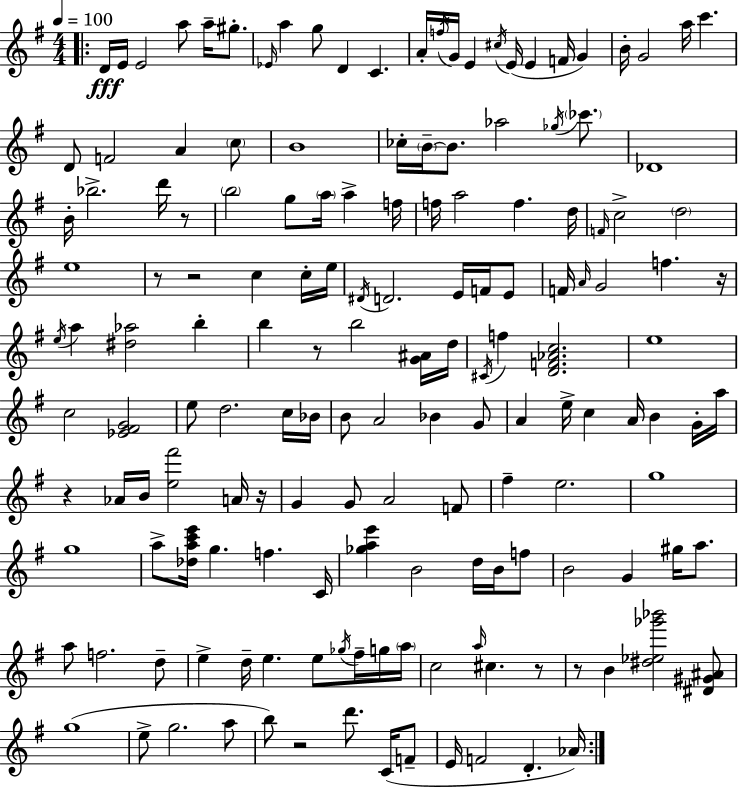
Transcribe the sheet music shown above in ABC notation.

X:1
T:
M:4/4
L:1/8
Q:1/4=100
K:G
|: !fff!D/2 E/2 E4 a !tenuto!a/2 .^g3/2 | {_E/2} a2 g D2 C3 | .A/2 {/=f/2} G/2 E2 {/^c/2} (E/2 E2 =F/2 G2) | .B/2 G4 a/2 c'3 |
D =F4 A2 c | B8 | ._c/2 !tenuto!B/2- B3/2 _a4 {/_g/2} _c'3/2 | _D8 |
.B/2 !accent!_b6 d'/2 z | b4 g a/2 !accent!a2 =f/2 | =f/2 a4 =f3 d/2 | {=F/2} !accent!c4 d4 |
e8 | z z4 c2 .c/2 e/2 | {/^D/2} =D6 E/2 =F/2 E | =F/2 {A/2} G4 =f3 z/2 |
{/e/2} a2 [^d_a]4 .b2 | b2 z b4 [G^A]/2 d/2 | {/^C/2} =f2 [D=F_A=c]6 | e8 |
c4 [_EFG]4 | e d6 c/2 _B/2 | B A4 _B2 G | A2 !accent!e/2 c2 A/2 B2 .G/2 a/2 |
z2 _A/2 B/2 [ef']4 =A/2 z/2 | G2 G A4 =F | !tenuto!f2 e6 | g8 |
g8 | !accent!a [_dac'e']/2 g3 =f3 C/2 | [_gae']2 B4 d/2 B/2 =f | B4 G2 ^g/2 a3/2 |
a =f6 !tenuto!d | !accent!e2 !tenuto!d/2 e3 e {/_g/2} !tenuto!f/2 =g/2 a/2 | c4 {a/2} ^c3 z | z B2 [^d_e_g'_b']4 [^D^G^A] |
(g8 | !accent!e g6 a | b) z4 d'3/2 (C/2 !tenuto!=F | E/2 =F4 .D3 _A/2) :|